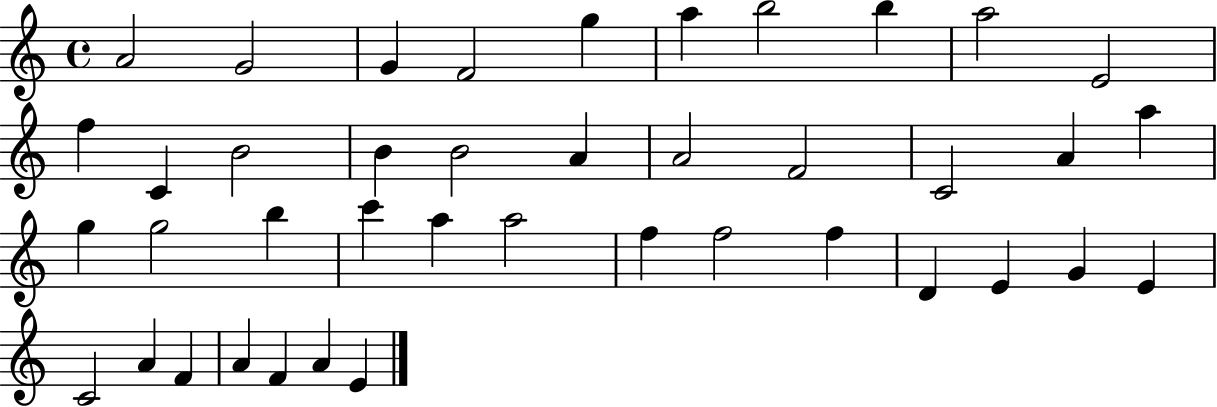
A4/h G4/h G4/q F4/h G5/q A5/q B5/h B5/q A5/h E4/h F5/q C4/q B4/h B4/q B4/h A4/q A4/h F4/h C4/h A4/q A5/q G5/q G5/h B5/q C6/q A5/q A5/h F5/q F5/h F5/q D4/q E4/q G4/q E4/q C4/h A4/q F4/q A4/q F4/q A4/q E4/q